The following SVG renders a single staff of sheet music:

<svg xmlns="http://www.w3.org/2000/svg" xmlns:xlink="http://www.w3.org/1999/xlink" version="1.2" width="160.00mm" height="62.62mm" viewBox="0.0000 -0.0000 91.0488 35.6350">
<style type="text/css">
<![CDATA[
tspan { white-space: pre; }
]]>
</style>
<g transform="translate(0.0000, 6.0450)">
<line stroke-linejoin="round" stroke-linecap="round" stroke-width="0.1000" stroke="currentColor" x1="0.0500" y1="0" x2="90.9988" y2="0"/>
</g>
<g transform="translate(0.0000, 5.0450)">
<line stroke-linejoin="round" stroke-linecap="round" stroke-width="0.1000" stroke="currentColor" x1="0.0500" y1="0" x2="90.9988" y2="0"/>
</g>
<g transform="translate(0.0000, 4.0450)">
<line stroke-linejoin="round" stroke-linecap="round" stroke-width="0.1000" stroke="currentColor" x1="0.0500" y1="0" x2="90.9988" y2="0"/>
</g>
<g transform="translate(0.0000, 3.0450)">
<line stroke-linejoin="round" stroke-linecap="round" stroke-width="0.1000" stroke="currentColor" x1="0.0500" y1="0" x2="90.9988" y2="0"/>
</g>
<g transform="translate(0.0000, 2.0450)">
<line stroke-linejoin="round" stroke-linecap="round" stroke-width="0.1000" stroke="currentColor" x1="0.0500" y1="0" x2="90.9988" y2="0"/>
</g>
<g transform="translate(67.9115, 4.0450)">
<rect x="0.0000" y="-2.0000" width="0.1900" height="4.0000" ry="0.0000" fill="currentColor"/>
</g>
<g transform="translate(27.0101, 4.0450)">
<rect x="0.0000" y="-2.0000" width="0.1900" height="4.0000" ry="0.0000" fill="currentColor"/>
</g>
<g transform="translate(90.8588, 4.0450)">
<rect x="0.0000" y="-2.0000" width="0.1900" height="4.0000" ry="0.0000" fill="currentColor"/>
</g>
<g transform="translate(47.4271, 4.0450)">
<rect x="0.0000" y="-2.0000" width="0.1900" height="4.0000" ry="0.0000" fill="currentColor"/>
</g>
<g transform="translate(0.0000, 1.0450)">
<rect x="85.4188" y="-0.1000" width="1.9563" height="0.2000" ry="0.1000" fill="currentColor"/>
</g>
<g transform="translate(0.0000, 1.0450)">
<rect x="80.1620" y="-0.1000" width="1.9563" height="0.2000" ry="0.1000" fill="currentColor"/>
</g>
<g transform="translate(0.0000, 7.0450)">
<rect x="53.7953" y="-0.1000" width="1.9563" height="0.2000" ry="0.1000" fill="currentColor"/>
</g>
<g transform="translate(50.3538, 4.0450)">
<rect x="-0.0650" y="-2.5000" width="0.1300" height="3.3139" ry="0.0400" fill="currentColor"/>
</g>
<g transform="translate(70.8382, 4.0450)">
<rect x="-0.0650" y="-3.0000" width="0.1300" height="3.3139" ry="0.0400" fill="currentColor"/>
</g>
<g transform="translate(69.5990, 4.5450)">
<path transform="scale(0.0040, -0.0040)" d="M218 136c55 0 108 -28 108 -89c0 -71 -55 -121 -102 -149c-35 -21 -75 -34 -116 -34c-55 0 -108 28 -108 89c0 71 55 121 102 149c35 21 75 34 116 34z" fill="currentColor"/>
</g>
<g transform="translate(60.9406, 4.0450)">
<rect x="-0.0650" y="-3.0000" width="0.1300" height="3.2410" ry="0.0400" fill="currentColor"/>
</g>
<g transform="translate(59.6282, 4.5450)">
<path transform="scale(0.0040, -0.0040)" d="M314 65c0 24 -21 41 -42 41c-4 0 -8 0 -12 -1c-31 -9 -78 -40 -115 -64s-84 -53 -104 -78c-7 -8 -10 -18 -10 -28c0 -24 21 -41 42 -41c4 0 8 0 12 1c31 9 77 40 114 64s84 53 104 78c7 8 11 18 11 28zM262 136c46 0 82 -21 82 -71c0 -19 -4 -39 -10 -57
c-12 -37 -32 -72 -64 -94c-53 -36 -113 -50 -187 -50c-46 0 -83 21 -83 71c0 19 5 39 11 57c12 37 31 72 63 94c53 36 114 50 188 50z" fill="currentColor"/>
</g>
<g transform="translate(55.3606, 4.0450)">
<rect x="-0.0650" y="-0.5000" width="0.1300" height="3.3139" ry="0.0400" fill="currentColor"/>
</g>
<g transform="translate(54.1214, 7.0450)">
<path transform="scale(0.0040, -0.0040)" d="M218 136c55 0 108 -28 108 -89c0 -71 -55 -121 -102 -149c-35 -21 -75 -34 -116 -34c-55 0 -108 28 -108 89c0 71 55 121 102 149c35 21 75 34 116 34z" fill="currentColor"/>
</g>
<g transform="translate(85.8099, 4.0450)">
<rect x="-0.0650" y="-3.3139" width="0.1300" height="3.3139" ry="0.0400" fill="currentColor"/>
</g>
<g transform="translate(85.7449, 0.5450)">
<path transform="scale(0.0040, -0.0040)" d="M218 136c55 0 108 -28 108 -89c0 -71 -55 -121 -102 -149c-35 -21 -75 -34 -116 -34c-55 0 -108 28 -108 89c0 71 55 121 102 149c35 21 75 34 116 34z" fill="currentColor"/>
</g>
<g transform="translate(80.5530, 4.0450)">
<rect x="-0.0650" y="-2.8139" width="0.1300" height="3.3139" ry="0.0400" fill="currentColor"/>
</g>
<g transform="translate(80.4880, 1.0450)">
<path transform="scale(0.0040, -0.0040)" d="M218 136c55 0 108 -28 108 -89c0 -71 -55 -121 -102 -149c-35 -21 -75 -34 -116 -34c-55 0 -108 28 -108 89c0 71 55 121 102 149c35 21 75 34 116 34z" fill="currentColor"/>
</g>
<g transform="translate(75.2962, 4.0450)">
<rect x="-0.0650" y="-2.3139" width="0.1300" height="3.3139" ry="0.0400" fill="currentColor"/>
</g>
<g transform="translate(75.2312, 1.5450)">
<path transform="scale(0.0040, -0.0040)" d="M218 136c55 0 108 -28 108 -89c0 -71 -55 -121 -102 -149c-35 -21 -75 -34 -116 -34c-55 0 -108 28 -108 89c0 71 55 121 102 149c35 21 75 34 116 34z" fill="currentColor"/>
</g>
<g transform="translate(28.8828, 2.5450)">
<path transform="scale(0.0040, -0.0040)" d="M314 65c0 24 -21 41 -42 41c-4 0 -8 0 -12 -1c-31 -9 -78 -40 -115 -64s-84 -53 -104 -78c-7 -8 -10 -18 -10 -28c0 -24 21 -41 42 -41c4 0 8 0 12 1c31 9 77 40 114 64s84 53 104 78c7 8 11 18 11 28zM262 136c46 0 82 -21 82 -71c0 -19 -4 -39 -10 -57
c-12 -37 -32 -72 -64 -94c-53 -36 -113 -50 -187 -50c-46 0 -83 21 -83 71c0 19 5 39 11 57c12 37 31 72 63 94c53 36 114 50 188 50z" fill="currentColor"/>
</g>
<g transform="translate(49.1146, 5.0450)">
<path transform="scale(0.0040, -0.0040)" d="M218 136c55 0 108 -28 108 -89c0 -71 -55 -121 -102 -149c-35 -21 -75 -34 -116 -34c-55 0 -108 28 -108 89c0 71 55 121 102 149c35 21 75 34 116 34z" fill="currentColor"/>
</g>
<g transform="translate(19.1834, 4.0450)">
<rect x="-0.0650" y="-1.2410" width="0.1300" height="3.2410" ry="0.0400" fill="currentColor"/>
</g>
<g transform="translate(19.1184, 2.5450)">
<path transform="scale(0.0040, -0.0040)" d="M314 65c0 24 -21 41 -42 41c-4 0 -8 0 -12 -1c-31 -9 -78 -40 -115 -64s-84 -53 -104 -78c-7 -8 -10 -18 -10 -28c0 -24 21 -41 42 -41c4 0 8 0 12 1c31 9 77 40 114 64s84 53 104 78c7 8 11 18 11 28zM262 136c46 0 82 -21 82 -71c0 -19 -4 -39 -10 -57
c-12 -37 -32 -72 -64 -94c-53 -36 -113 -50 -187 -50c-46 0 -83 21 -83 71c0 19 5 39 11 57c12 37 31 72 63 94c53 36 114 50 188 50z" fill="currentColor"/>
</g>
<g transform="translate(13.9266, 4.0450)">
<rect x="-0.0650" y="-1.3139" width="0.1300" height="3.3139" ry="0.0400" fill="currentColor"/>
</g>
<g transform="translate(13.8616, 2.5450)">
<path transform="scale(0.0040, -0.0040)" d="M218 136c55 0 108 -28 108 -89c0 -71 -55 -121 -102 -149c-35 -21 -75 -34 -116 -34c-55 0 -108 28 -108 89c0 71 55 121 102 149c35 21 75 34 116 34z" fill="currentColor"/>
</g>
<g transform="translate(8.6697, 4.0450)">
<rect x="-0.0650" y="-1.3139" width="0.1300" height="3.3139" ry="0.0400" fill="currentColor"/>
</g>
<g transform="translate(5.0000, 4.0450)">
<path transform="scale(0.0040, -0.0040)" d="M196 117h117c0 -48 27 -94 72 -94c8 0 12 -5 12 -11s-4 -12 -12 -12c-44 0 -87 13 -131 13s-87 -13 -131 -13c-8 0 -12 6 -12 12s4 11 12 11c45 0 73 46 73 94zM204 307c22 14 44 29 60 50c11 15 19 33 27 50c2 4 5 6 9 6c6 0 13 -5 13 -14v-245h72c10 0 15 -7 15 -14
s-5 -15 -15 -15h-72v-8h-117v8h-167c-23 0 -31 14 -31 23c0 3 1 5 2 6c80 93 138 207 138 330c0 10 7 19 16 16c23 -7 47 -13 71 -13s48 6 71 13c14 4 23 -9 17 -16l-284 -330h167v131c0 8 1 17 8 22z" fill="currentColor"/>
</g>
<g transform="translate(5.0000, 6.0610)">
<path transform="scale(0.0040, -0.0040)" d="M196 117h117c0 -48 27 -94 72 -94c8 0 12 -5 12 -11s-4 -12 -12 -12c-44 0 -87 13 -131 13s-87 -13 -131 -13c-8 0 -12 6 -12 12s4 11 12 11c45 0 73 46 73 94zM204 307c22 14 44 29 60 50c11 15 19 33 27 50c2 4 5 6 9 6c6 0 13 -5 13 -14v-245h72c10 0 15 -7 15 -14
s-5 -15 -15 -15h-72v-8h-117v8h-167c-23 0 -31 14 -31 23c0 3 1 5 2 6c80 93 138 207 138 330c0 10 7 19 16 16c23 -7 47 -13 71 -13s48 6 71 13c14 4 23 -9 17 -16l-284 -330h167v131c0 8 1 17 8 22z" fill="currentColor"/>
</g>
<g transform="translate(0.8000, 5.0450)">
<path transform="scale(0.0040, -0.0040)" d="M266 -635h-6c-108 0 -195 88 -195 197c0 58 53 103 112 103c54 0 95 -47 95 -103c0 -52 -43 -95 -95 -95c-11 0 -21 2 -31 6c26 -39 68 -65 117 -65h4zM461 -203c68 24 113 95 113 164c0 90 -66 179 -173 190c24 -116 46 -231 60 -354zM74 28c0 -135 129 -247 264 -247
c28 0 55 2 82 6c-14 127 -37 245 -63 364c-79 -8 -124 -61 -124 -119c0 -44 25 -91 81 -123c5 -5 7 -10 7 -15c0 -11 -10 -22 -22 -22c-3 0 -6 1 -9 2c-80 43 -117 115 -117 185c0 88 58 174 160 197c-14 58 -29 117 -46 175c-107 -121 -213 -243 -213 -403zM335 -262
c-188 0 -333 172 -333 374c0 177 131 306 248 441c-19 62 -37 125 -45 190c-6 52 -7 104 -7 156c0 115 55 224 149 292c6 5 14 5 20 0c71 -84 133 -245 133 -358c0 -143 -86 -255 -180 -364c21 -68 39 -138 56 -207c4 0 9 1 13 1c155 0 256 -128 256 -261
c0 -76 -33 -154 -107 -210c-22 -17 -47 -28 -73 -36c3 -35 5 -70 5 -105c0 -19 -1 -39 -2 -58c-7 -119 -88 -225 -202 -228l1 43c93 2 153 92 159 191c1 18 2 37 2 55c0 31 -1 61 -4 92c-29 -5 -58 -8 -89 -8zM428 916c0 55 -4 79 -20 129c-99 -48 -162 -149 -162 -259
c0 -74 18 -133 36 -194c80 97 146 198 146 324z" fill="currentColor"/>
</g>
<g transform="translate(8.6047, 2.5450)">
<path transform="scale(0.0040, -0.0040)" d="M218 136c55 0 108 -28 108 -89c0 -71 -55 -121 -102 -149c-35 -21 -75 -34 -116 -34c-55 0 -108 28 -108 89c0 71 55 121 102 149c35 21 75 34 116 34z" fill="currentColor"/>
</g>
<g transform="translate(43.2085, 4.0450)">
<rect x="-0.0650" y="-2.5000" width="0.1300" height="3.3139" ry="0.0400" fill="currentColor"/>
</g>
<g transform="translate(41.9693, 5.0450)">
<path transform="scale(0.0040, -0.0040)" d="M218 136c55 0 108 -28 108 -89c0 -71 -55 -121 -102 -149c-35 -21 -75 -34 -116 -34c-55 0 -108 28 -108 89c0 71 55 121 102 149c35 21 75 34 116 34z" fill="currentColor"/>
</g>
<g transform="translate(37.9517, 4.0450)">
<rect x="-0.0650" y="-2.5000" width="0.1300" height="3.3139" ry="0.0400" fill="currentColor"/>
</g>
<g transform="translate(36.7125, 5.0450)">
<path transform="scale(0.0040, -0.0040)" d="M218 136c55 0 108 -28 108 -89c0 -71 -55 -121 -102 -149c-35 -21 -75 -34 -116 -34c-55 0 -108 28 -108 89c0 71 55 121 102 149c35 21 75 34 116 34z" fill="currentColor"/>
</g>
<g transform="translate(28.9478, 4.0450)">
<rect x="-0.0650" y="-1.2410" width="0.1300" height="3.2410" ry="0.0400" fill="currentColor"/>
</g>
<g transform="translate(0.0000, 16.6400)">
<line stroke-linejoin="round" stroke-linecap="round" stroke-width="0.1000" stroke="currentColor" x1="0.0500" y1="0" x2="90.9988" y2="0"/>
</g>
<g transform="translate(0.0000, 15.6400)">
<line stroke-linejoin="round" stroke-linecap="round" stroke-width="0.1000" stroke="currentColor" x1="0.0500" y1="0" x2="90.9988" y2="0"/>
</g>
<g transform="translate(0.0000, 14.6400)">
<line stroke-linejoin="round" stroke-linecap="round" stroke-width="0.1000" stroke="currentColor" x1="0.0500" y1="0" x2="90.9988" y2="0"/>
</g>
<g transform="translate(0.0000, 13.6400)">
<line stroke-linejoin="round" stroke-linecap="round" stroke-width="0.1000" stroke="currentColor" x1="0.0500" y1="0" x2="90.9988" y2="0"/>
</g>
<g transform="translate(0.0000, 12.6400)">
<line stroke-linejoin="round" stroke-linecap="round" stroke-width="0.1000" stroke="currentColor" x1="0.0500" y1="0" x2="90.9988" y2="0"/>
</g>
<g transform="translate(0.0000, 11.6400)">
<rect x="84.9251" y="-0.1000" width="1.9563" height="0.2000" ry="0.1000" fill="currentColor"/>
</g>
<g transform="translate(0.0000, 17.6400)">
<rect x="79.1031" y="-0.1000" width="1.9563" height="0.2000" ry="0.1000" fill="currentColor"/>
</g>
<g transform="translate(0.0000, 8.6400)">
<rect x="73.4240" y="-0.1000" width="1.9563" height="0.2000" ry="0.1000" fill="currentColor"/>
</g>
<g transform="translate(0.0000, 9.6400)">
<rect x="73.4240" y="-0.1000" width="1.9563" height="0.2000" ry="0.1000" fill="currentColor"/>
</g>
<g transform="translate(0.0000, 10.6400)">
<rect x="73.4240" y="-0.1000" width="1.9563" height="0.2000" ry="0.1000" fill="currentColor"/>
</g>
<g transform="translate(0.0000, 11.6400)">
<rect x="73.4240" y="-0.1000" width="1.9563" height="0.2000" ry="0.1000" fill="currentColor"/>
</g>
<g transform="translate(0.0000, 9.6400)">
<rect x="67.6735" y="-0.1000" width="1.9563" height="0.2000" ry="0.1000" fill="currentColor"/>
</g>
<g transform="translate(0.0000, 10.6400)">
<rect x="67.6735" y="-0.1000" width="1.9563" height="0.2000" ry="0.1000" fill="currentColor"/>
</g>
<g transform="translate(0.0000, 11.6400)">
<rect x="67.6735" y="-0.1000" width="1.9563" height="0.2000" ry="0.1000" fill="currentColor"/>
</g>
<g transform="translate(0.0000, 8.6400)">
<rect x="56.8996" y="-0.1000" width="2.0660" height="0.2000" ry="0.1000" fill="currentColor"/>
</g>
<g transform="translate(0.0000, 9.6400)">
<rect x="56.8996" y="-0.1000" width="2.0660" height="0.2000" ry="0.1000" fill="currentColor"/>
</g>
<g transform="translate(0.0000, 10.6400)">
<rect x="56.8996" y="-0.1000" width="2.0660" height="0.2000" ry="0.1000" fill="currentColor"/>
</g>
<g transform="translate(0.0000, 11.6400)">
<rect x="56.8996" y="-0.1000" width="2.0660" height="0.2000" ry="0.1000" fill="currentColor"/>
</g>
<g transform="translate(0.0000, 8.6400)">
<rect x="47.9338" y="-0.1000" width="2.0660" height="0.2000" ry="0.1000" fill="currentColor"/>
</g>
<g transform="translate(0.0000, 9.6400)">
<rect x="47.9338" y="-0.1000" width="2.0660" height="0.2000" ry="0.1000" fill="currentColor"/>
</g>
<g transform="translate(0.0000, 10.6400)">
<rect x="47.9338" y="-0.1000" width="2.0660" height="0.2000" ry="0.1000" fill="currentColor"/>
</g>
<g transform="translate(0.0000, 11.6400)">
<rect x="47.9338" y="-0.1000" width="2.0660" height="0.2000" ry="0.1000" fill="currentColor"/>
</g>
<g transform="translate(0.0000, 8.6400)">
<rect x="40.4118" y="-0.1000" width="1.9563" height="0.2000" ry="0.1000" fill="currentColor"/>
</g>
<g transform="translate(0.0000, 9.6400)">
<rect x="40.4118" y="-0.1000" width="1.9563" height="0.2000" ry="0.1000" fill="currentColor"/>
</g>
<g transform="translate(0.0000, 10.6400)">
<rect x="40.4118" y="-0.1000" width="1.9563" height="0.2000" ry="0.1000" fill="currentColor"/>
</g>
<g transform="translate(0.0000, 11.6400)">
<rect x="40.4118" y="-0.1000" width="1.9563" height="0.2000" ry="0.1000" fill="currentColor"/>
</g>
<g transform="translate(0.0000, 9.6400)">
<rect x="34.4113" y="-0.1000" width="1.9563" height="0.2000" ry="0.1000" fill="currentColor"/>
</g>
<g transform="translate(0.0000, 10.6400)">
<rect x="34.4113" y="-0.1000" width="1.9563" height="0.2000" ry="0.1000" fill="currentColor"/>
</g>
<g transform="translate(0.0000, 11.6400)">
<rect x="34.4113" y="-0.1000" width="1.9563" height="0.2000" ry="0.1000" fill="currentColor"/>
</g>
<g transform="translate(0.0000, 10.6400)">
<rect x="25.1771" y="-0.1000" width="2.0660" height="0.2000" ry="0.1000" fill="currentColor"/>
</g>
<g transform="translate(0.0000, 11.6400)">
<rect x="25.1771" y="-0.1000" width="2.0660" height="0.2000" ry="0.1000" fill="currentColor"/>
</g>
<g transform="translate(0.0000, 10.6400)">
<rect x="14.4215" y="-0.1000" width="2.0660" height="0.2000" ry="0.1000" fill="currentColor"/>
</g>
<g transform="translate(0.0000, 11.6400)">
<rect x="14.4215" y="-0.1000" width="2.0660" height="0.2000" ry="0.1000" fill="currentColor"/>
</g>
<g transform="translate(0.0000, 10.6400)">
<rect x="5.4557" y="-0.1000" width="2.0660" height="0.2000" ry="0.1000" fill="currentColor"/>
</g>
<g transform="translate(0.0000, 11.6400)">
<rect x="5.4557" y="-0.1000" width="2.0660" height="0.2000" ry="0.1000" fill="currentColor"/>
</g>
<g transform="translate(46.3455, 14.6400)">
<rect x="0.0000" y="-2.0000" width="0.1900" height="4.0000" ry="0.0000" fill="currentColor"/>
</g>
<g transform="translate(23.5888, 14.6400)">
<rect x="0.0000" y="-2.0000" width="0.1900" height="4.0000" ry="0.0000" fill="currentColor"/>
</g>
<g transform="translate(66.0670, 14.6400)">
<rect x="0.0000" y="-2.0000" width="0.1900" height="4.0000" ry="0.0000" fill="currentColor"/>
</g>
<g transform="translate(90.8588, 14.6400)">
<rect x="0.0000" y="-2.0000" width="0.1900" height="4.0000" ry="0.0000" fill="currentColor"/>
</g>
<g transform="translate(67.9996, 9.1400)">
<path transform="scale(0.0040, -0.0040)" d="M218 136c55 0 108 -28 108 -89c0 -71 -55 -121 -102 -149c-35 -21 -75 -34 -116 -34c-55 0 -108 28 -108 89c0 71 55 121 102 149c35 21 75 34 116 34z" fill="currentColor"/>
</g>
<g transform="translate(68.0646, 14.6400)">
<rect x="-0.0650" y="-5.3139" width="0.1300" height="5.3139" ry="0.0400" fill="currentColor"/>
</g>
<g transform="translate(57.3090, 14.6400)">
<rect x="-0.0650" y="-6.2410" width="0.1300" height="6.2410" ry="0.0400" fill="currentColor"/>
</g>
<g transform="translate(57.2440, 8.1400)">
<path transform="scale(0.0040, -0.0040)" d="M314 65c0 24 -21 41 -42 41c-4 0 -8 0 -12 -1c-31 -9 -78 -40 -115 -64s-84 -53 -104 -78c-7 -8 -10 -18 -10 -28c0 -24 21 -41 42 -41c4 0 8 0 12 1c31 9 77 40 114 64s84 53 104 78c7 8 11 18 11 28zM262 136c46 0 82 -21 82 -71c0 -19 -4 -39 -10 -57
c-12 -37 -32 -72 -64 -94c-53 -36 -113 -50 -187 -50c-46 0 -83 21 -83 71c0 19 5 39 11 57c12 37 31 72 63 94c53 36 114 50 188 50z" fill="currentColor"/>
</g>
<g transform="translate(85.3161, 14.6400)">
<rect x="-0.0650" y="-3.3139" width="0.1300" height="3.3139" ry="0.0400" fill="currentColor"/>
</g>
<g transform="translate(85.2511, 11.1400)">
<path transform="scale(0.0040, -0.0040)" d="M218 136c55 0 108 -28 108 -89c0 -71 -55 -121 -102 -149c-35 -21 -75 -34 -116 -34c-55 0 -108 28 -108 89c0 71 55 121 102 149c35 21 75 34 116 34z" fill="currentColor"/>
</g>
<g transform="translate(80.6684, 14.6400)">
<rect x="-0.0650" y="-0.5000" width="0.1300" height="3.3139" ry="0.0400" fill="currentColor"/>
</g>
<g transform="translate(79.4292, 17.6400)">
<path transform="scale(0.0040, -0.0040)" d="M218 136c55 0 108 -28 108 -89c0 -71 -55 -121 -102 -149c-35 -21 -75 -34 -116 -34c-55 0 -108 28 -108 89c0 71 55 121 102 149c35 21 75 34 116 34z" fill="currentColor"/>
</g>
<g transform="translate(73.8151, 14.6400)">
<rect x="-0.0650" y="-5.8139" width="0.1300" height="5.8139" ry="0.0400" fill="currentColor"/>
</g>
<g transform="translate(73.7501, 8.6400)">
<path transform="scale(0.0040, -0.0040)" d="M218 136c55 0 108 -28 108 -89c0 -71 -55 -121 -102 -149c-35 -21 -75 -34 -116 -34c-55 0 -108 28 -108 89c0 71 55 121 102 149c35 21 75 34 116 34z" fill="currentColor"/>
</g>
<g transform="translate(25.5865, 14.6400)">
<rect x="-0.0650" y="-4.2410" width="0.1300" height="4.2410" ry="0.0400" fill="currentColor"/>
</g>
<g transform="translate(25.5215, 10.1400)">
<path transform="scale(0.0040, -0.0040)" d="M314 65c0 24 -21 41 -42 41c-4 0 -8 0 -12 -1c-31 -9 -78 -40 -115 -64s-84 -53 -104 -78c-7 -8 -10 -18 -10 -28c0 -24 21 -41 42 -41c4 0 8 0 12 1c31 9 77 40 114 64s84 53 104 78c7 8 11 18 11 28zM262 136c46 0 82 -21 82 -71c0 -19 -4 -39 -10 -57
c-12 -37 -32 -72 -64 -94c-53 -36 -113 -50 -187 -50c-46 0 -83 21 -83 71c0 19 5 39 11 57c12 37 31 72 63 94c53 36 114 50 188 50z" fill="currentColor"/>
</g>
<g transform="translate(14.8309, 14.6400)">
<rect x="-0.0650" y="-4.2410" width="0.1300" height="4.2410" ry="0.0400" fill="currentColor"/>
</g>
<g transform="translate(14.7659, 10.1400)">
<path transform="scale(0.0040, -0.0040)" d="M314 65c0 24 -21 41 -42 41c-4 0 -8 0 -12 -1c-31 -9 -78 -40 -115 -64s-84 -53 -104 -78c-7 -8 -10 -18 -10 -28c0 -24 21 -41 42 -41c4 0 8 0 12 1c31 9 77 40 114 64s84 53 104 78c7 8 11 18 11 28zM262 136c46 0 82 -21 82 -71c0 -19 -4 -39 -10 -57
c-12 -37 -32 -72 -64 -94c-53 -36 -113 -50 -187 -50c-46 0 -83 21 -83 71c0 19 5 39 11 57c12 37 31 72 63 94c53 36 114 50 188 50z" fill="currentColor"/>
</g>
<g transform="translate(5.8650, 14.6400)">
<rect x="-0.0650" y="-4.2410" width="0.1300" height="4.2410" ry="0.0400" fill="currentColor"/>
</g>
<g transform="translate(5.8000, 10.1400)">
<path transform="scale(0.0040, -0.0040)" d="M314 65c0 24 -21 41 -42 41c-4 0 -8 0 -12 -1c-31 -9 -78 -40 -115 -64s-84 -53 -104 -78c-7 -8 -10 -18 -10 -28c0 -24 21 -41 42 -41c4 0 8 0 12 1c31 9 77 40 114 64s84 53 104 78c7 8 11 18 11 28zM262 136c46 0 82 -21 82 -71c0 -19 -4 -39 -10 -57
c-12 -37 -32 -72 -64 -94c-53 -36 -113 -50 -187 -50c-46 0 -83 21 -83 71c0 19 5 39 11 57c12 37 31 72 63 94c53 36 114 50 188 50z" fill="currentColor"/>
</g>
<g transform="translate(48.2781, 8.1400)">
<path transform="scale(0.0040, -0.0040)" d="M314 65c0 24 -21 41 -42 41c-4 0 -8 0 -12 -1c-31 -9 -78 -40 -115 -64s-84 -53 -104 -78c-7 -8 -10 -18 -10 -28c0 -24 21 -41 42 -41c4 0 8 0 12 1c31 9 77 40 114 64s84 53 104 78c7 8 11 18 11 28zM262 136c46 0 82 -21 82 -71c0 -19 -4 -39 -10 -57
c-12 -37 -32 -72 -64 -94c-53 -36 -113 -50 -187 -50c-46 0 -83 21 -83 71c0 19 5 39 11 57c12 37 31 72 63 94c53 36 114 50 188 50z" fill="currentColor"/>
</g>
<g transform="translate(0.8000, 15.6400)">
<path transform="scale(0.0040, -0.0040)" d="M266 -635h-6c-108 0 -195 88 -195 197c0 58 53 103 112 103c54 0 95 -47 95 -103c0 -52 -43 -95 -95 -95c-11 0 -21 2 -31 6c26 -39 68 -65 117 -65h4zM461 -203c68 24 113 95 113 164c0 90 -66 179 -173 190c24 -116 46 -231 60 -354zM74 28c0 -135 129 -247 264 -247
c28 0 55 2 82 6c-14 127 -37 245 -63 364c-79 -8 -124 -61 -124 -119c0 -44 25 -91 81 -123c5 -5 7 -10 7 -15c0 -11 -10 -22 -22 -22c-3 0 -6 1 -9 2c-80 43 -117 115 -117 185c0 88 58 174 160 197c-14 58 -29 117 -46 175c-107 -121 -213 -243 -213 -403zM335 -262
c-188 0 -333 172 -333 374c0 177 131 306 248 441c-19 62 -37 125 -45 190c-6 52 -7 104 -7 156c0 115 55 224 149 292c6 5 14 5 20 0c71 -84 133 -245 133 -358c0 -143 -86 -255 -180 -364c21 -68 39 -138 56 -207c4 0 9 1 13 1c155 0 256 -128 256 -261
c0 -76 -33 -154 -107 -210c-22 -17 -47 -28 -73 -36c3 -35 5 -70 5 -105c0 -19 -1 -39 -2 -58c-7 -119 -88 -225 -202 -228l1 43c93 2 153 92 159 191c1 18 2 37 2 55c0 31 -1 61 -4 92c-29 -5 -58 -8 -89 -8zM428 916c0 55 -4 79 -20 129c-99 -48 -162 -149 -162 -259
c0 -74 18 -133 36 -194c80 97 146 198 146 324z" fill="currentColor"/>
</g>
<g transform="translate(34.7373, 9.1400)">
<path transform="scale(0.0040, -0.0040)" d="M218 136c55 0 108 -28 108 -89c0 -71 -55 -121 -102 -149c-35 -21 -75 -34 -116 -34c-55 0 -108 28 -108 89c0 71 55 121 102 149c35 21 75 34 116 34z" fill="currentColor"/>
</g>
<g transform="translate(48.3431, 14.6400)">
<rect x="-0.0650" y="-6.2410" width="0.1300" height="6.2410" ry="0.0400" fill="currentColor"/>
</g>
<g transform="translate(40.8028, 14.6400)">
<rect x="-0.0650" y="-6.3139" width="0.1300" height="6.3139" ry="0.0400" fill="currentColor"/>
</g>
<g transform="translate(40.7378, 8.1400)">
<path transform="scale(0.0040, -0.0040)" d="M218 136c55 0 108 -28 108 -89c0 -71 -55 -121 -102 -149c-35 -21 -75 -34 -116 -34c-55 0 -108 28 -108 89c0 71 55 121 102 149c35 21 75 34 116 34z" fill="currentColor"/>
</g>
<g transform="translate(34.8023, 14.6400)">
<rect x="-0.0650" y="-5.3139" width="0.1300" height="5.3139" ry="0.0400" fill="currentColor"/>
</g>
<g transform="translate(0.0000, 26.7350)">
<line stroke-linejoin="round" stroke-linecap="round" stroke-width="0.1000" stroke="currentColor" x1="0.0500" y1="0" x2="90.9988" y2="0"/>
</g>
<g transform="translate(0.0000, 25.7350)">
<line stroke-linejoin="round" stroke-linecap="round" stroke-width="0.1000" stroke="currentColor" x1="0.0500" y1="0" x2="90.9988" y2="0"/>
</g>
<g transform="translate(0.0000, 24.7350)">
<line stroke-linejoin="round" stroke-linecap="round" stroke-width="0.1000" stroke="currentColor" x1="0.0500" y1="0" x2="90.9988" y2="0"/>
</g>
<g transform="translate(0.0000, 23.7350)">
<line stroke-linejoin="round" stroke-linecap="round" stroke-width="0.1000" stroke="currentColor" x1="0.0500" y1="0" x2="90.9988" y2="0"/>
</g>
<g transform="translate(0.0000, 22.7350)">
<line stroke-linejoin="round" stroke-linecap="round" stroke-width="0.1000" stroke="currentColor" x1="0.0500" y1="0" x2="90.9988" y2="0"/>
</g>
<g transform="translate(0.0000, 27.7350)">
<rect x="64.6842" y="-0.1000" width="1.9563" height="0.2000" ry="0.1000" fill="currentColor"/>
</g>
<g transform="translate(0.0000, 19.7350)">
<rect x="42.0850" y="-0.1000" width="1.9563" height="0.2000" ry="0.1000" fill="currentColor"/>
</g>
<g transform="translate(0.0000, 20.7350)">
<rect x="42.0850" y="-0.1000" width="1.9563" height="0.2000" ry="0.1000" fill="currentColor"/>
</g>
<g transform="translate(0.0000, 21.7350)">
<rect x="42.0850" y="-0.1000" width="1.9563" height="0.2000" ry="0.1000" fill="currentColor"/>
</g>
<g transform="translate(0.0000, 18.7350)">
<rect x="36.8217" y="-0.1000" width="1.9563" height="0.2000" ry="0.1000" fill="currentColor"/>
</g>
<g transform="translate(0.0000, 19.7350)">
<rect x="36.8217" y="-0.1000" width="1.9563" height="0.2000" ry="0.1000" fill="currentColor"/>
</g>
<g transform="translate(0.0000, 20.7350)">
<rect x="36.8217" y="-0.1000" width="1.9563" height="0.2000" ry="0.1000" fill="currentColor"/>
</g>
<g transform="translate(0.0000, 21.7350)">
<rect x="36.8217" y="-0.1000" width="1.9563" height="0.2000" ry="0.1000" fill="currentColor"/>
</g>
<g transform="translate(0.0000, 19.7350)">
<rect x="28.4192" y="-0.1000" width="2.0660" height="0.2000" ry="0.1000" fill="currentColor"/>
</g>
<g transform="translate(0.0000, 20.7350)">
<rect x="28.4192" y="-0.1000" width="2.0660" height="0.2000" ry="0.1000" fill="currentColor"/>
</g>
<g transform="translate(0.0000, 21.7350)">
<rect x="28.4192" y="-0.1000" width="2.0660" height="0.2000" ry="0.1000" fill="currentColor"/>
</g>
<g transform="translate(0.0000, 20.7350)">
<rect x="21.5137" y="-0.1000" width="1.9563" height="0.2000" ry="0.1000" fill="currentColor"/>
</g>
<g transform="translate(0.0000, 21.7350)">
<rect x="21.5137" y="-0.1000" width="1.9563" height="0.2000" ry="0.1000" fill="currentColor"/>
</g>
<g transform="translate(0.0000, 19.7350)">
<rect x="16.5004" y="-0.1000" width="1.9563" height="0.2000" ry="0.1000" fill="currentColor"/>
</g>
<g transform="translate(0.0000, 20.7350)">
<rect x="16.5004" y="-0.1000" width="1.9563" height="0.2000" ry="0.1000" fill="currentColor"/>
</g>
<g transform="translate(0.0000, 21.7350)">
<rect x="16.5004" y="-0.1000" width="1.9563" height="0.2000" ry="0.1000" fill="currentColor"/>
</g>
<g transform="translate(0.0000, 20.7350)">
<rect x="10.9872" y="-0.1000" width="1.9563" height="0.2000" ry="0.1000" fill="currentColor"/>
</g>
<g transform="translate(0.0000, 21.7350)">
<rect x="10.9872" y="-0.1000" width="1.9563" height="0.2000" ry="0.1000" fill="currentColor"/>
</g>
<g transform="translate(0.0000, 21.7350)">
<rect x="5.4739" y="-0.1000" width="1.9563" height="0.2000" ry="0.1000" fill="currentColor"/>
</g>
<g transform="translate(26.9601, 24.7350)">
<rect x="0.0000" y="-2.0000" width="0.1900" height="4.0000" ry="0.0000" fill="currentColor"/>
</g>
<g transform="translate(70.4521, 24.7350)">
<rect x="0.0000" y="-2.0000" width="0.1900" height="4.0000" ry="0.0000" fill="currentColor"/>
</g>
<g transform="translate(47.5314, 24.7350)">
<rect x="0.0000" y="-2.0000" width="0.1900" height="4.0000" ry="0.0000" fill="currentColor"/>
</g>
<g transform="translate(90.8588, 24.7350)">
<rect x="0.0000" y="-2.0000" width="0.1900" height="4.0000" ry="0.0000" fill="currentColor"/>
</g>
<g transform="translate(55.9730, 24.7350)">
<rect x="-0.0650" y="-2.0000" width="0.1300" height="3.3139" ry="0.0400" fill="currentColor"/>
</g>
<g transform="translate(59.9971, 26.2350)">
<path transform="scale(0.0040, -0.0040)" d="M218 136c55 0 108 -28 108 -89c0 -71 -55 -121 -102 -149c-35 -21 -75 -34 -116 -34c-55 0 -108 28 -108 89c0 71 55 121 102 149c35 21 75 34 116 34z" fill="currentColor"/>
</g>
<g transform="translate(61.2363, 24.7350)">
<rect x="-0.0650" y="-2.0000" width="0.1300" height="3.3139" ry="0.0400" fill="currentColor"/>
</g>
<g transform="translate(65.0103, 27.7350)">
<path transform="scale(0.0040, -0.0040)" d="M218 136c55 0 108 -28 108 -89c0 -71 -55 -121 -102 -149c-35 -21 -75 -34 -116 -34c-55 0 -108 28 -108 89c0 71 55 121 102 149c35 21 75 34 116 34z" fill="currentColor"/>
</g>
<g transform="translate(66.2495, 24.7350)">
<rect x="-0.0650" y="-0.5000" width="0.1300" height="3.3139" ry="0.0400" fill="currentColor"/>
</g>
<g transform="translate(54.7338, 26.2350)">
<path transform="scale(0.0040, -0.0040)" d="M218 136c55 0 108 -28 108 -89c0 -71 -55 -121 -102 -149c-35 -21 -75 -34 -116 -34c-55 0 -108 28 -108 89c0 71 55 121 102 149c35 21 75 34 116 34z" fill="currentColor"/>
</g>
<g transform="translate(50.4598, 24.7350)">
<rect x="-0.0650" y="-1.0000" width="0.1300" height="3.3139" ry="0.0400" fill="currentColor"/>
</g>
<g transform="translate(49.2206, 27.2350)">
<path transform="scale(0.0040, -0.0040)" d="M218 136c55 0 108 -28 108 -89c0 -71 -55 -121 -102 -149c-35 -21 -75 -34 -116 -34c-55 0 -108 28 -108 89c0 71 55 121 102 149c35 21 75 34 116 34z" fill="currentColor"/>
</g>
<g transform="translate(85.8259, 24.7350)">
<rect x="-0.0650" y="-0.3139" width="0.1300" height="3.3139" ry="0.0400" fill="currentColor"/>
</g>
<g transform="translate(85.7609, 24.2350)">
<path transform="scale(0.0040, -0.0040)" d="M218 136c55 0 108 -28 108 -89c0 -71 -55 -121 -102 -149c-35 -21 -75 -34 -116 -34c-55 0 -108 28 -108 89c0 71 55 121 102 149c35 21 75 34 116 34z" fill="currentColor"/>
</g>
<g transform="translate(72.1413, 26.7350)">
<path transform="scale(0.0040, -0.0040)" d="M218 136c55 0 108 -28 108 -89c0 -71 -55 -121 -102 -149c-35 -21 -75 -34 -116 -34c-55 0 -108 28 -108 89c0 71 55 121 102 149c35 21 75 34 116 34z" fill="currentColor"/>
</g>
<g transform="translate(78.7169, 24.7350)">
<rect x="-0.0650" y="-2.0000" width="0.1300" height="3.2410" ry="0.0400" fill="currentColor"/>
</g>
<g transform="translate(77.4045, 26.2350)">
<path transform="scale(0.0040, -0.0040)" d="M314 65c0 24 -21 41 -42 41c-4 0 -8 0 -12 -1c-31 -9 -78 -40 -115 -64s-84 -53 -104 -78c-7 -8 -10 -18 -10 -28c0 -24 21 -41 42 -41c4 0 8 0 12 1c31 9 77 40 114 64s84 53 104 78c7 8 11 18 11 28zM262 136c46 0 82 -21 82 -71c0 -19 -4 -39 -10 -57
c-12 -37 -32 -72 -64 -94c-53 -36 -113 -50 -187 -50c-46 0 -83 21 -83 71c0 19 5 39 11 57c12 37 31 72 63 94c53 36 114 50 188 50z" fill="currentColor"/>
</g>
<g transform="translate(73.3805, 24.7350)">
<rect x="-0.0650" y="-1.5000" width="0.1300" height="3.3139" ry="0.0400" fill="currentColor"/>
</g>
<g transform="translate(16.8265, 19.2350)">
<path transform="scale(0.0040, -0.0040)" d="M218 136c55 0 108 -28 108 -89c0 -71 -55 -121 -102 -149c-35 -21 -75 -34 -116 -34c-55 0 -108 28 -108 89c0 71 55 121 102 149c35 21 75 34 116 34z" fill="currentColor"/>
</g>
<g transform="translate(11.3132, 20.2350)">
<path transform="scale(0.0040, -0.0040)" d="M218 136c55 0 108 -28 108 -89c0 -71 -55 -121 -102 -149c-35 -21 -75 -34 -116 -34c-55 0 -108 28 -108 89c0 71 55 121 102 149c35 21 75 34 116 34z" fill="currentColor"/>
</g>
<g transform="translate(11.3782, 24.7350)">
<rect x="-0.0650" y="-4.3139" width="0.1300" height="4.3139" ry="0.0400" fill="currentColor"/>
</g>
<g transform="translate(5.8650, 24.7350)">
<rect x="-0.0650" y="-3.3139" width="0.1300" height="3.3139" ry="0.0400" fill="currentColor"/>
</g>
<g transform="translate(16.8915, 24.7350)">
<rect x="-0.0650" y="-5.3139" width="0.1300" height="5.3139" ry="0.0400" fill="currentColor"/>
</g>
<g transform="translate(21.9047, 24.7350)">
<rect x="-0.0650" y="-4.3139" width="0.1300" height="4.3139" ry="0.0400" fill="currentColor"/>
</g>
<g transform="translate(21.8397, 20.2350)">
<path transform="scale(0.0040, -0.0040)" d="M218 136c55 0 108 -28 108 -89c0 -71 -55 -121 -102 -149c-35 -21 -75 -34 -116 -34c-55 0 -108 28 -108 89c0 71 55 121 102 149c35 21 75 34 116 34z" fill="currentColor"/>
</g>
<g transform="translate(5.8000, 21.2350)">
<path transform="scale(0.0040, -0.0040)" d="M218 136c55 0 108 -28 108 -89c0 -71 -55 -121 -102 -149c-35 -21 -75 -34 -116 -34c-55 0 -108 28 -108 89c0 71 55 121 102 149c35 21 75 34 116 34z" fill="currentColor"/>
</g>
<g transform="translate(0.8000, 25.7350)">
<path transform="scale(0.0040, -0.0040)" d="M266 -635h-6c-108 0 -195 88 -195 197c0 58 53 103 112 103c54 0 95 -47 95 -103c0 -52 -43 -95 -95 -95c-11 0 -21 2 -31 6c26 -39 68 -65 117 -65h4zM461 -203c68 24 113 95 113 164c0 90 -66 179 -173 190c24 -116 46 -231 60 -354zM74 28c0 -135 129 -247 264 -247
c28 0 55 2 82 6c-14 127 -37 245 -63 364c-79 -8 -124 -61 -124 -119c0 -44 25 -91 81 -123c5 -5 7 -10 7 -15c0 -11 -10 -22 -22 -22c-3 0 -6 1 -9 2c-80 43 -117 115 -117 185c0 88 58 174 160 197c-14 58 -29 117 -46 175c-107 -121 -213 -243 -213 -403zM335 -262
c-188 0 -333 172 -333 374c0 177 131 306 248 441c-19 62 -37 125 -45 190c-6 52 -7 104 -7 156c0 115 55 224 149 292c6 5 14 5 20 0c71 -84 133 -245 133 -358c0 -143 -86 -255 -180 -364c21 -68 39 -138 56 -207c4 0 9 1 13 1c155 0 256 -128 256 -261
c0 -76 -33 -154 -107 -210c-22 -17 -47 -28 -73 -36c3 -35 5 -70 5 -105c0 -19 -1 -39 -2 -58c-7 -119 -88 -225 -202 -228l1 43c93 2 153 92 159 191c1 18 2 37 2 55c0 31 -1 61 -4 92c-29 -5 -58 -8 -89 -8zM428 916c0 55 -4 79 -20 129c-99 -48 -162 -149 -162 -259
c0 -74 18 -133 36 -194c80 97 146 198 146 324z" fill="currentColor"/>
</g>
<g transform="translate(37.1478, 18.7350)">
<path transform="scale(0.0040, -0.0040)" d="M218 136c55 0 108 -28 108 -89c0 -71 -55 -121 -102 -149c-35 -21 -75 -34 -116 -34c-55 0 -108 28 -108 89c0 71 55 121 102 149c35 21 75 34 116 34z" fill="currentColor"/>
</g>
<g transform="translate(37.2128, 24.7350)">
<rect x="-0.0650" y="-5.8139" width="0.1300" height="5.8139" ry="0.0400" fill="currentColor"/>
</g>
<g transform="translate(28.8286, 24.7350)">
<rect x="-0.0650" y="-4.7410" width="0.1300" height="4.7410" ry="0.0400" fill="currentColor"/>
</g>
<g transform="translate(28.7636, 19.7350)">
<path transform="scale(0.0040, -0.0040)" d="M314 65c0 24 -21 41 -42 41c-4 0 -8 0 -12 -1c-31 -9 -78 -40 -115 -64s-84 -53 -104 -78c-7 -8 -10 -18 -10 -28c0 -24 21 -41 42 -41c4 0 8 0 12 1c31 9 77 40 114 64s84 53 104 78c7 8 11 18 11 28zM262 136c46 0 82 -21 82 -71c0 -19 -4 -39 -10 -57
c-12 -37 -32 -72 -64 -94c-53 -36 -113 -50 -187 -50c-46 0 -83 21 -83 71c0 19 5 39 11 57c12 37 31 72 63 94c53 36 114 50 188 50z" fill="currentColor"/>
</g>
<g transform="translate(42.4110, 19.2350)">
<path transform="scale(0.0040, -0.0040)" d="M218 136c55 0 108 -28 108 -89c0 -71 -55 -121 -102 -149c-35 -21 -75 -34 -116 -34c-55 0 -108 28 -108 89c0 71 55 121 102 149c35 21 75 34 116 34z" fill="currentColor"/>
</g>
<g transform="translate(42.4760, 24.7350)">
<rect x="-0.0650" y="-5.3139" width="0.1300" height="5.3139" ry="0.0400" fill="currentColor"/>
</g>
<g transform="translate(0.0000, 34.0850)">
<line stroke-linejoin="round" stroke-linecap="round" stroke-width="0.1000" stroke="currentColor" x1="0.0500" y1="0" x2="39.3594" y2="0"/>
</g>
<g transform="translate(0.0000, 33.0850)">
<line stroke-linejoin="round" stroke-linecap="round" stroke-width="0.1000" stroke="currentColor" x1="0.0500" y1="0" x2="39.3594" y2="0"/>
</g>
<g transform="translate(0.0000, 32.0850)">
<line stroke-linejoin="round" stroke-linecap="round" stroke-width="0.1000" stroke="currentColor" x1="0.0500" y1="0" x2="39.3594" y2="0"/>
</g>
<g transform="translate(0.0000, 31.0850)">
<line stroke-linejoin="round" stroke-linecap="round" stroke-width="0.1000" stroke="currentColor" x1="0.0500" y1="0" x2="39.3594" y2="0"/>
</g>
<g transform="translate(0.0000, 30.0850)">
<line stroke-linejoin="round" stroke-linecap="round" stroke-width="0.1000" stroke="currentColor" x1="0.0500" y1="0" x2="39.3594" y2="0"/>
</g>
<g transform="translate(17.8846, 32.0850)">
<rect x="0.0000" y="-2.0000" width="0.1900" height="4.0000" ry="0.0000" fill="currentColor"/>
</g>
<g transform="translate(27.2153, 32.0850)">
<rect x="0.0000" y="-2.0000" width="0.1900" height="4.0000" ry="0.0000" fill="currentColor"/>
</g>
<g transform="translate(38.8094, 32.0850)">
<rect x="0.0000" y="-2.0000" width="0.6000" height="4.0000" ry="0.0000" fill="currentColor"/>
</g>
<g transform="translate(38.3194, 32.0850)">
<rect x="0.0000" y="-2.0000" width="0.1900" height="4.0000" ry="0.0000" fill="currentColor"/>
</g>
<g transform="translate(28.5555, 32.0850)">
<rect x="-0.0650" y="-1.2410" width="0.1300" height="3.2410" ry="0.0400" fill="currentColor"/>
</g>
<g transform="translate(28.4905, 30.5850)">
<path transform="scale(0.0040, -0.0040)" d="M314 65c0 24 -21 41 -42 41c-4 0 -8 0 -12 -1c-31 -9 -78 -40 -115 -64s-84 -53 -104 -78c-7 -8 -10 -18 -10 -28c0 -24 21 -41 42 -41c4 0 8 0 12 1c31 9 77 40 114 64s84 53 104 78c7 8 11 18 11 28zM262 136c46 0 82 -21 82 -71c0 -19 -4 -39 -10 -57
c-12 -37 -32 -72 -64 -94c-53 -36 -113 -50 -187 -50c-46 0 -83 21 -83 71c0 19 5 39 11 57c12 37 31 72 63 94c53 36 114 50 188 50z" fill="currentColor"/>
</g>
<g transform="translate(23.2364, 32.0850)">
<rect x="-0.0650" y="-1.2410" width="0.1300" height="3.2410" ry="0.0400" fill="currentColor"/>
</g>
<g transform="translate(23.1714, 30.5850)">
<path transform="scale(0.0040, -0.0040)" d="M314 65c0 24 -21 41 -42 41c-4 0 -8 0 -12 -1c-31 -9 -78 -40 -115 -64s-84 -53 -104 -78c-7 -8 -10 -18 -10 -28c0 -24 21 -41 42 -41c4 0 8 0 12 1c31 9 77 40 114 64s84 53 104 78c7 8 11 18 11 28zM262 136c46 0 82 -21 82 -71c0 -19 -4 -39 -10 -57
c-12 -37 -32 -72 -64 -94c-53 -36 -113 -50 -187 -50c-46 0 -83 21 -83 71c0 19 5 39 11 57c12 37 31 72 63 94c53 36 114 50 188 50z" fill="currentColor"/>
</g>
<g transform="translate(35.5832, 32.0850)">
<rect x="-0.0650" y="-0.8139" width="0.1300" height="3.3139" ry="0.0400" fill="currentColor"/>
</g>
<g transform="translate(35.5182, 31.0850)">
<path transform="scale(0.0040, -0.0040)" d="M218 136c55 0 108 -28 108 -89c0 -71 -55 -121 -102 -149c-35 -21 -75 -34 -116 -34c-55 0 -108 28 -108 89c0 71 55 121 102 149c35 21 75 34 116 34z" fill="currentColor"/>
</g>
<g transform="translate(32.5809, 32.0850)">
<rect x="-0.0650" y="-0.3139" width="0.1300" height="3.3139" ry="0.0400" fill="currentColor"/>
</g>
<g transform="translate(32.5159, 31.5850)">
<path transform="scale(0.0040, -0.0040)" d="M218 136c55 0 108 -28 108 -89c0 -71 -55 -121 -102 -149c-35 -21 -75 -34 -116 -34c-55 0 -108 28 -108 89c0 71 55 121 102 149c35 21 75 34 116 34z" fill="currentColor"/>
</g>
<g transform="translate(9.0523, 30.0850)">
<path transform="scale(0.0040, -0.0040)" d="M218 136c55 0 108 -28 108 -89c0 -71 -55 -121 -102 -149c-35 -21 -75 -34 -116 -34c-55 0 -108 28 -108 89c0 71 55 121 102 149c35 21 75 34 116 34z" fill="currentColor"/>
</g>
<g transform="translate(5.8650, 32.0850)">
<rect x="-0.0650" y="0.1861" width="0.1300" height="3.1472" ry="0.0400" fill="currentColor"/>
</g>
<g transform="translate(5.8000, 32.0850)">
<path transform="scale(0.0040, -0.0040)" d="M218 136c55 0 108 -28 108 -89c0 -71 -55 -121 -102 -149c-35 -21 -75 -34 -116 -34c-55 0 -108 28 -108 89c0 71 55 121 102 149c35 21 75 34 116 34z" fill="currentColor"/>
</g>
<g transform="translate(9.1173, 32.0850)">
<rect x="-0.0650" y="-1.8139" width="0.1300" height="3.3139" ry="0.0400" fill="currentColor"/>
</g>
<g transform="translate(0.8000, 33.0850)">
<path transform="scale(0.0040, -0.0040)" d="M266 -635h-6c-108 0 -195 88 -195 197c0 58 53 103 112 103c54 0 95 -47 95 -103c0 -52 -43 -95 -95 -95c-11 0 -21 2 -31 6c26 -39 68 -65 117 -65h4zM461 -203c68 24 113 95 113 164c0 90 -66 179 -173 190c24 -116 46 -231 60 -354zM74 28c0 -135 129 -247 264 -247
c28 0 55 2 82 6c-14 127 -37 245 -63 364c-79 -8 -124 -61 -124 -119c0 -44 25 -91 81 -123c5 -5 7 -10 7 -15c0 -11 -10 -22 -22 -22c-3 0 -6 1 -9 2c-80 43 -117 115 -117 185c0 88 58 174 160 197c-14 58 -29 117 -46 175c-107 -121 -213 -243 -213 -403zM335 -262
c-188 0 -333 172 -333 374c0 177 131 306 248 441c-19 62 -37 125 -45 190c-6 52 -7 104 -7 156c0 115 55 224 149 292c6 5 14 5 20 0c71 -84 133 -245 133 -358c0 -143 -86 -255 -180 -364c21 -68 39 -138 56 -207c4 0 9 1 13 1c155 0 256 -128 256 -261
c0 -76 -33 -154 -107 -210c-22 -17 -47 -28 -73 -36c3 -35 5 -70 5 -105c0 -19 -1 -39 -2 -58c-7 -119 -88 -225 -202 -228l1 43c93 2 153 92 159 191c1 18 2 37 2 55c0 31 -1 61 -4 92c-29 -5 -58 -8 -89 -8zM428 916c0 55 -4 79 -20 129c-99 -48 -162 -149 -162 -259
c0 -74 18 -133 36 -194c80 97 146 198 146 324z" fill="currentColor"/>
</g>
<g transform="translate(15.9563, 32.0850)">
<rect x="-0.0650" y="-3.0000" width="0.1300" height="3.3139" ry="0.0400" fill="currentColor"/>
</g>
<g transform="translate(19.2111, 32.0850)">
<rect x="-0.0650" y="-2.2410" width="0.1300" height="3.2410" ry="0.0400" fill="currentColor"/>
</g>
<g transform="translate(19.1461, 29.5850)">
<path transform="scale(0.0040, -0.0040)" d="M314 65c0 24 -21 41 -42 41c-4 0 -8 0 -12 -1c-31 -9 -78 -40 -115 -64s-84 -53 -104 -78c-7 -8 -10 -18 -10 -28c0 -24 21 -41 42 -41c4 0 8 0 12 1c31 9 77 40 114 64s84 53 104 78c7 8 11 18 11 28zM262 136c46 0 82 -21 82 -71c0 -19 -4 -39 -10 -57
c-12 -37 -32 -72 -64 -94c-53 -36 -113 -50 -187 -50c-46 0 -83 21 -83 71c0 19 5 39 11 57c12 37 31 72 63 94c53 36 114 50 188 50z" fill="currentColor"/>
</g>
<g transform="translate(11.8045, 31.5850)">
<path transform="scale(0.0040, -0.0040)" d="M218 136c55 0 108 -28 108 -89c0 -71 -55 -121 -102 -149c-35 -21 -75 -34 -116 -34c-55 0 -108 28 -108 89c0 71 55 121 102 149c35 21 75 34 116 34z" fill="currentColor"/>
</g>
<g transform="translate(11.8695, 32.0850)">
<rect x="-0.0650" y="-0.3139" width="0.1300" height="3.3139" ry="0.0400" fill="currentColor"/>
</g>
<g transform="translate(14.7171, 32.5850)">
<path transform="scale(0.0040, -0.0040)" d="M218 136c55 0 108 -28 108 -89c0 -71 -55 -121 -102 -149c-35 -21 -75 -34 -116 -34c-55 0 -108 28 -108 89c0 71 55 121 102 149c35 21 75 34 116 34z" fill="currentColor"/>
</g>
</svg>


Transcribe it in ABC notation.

X:1
T:
M:4/4
L:1/8
K:C
e2 e2 e4 | e4 G2 G2 | G2 C2 A4 | A2 g2 a2 b2 |
d'4 d'4 | d'4 f'2 a'2 | a'4 a'4 | f'2 g'2 C2 b2 |
b2 d'2 f'2 d'2 | e'4 g'2 f'2 | D2 F2 F2 C2 | E2 F4 c2 |
B2 f2 c2 A2 | g4 e4 | e4 c2 d2 |]